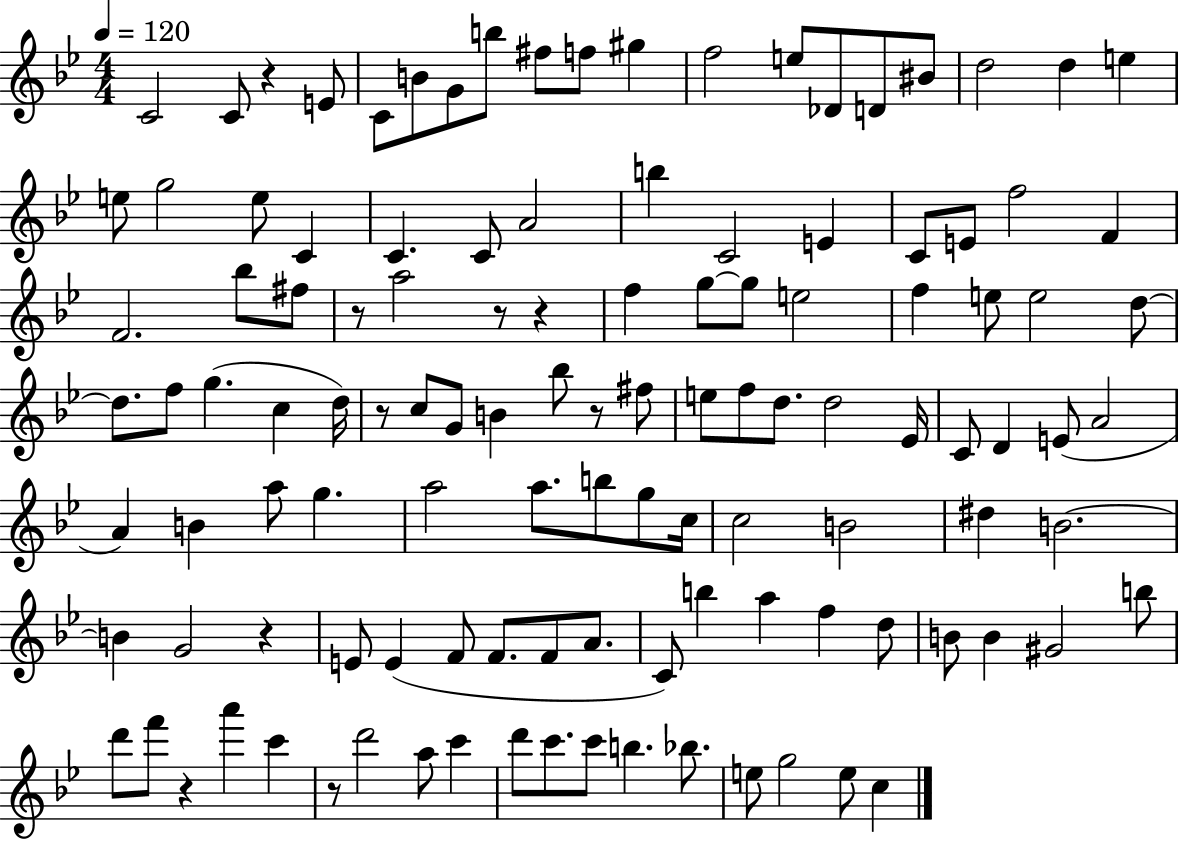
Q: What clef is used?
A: treble